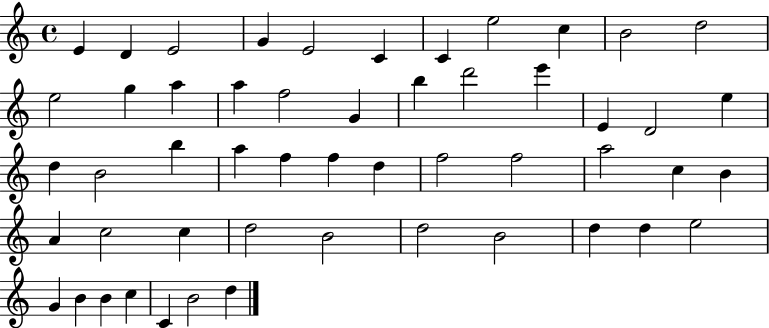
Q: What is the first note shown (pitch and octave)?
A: E4